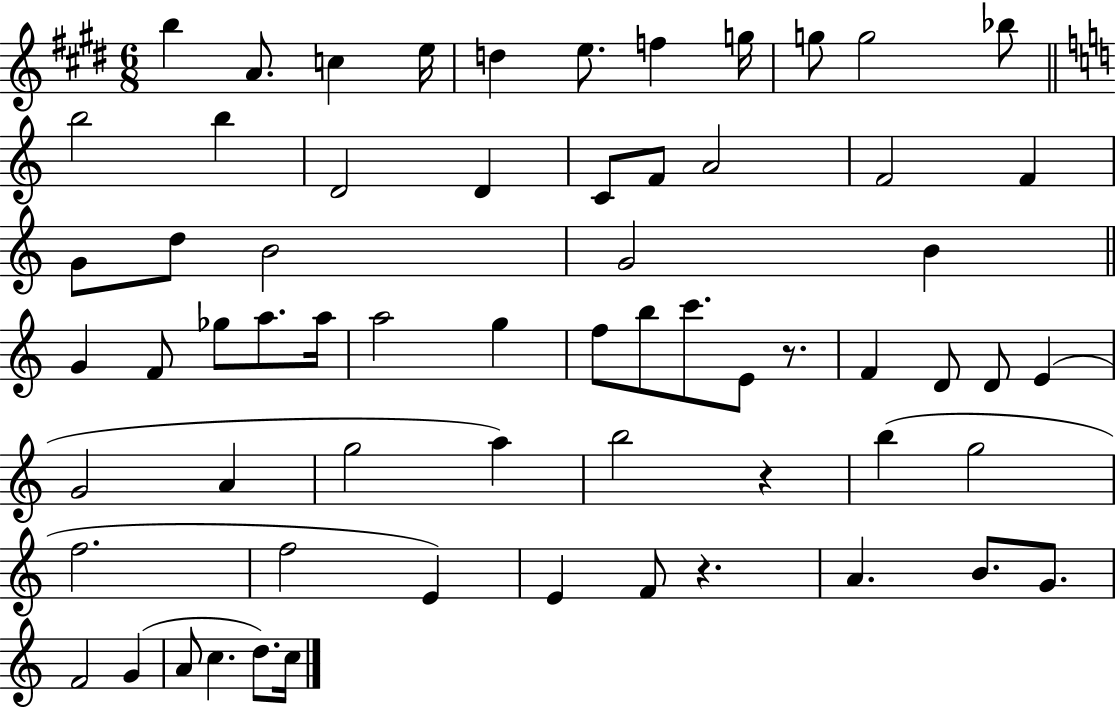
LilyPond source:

{
  \clef treble
  \numericTimeSignature
  \time 6/8
  \key e \major
  b''4 a'8. c''4 e''16 | d''4 e''8. f''4 g''16 | g''8 g''2 bes''8 | \bar "||" \break \key a \minor b''2 b''4 | d'2 d'4 | c'8 f'8 a'2 | f'2 f'4 | \break g'8 d''8 b'2 | g'2 b'4 | \bar "||" \break \key c \major g'4 f'8 ges''8 a''8. a''16 | a''2 g''4 | f''8 b''8 c'''8. e'8 r8. | f'4 d'8 d'8 e'4( | \break g'2 a'4 | g''2 a''4) | b''2 r4 | b''4( g''2 | \break f''2. | f''2 e'4) | e'4 f'8 r4. | a'4. b'8. g'8. | \break f'2 g'4( | a'8 c''4. d''8.) c''16 | \bar "|."
}